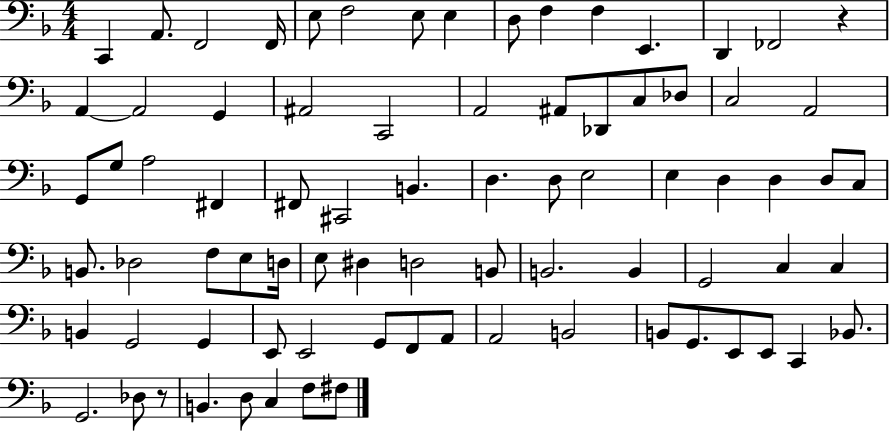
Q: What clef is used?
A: bass